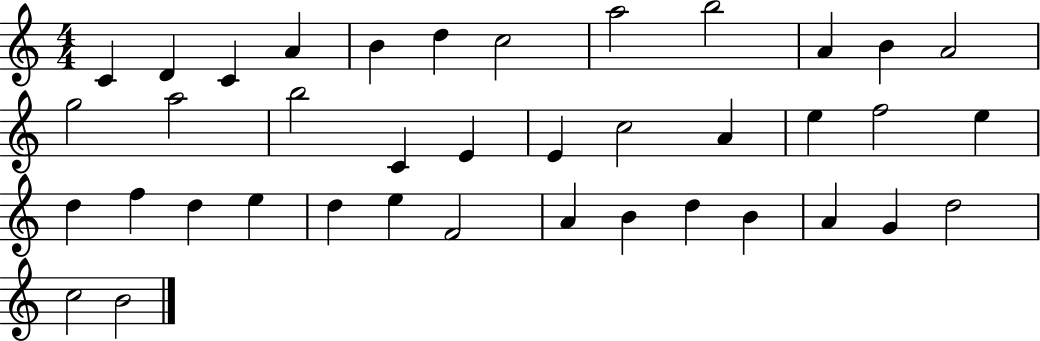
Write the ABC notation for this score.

X:1
T:
M:4/4
L:1/8
K:C
C2 D2 C2 A2 | B2 d2 c4 | a4 b4 | A2 B2 A4 |
g4 a4 | b4 C2 E2 | E2 c4 A2 | e2 f4 e2 |
d2 f2 d2 e2 | d2 e2 F4 | A2 B2 d2 B2 | A2 G2 d4 |
c4 B4 |]